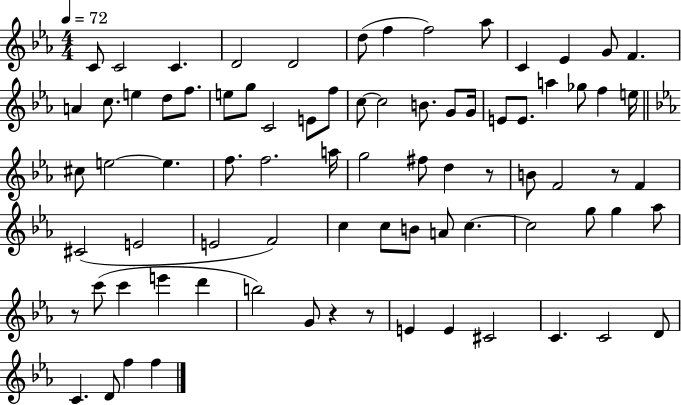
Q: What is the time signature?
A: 4/4